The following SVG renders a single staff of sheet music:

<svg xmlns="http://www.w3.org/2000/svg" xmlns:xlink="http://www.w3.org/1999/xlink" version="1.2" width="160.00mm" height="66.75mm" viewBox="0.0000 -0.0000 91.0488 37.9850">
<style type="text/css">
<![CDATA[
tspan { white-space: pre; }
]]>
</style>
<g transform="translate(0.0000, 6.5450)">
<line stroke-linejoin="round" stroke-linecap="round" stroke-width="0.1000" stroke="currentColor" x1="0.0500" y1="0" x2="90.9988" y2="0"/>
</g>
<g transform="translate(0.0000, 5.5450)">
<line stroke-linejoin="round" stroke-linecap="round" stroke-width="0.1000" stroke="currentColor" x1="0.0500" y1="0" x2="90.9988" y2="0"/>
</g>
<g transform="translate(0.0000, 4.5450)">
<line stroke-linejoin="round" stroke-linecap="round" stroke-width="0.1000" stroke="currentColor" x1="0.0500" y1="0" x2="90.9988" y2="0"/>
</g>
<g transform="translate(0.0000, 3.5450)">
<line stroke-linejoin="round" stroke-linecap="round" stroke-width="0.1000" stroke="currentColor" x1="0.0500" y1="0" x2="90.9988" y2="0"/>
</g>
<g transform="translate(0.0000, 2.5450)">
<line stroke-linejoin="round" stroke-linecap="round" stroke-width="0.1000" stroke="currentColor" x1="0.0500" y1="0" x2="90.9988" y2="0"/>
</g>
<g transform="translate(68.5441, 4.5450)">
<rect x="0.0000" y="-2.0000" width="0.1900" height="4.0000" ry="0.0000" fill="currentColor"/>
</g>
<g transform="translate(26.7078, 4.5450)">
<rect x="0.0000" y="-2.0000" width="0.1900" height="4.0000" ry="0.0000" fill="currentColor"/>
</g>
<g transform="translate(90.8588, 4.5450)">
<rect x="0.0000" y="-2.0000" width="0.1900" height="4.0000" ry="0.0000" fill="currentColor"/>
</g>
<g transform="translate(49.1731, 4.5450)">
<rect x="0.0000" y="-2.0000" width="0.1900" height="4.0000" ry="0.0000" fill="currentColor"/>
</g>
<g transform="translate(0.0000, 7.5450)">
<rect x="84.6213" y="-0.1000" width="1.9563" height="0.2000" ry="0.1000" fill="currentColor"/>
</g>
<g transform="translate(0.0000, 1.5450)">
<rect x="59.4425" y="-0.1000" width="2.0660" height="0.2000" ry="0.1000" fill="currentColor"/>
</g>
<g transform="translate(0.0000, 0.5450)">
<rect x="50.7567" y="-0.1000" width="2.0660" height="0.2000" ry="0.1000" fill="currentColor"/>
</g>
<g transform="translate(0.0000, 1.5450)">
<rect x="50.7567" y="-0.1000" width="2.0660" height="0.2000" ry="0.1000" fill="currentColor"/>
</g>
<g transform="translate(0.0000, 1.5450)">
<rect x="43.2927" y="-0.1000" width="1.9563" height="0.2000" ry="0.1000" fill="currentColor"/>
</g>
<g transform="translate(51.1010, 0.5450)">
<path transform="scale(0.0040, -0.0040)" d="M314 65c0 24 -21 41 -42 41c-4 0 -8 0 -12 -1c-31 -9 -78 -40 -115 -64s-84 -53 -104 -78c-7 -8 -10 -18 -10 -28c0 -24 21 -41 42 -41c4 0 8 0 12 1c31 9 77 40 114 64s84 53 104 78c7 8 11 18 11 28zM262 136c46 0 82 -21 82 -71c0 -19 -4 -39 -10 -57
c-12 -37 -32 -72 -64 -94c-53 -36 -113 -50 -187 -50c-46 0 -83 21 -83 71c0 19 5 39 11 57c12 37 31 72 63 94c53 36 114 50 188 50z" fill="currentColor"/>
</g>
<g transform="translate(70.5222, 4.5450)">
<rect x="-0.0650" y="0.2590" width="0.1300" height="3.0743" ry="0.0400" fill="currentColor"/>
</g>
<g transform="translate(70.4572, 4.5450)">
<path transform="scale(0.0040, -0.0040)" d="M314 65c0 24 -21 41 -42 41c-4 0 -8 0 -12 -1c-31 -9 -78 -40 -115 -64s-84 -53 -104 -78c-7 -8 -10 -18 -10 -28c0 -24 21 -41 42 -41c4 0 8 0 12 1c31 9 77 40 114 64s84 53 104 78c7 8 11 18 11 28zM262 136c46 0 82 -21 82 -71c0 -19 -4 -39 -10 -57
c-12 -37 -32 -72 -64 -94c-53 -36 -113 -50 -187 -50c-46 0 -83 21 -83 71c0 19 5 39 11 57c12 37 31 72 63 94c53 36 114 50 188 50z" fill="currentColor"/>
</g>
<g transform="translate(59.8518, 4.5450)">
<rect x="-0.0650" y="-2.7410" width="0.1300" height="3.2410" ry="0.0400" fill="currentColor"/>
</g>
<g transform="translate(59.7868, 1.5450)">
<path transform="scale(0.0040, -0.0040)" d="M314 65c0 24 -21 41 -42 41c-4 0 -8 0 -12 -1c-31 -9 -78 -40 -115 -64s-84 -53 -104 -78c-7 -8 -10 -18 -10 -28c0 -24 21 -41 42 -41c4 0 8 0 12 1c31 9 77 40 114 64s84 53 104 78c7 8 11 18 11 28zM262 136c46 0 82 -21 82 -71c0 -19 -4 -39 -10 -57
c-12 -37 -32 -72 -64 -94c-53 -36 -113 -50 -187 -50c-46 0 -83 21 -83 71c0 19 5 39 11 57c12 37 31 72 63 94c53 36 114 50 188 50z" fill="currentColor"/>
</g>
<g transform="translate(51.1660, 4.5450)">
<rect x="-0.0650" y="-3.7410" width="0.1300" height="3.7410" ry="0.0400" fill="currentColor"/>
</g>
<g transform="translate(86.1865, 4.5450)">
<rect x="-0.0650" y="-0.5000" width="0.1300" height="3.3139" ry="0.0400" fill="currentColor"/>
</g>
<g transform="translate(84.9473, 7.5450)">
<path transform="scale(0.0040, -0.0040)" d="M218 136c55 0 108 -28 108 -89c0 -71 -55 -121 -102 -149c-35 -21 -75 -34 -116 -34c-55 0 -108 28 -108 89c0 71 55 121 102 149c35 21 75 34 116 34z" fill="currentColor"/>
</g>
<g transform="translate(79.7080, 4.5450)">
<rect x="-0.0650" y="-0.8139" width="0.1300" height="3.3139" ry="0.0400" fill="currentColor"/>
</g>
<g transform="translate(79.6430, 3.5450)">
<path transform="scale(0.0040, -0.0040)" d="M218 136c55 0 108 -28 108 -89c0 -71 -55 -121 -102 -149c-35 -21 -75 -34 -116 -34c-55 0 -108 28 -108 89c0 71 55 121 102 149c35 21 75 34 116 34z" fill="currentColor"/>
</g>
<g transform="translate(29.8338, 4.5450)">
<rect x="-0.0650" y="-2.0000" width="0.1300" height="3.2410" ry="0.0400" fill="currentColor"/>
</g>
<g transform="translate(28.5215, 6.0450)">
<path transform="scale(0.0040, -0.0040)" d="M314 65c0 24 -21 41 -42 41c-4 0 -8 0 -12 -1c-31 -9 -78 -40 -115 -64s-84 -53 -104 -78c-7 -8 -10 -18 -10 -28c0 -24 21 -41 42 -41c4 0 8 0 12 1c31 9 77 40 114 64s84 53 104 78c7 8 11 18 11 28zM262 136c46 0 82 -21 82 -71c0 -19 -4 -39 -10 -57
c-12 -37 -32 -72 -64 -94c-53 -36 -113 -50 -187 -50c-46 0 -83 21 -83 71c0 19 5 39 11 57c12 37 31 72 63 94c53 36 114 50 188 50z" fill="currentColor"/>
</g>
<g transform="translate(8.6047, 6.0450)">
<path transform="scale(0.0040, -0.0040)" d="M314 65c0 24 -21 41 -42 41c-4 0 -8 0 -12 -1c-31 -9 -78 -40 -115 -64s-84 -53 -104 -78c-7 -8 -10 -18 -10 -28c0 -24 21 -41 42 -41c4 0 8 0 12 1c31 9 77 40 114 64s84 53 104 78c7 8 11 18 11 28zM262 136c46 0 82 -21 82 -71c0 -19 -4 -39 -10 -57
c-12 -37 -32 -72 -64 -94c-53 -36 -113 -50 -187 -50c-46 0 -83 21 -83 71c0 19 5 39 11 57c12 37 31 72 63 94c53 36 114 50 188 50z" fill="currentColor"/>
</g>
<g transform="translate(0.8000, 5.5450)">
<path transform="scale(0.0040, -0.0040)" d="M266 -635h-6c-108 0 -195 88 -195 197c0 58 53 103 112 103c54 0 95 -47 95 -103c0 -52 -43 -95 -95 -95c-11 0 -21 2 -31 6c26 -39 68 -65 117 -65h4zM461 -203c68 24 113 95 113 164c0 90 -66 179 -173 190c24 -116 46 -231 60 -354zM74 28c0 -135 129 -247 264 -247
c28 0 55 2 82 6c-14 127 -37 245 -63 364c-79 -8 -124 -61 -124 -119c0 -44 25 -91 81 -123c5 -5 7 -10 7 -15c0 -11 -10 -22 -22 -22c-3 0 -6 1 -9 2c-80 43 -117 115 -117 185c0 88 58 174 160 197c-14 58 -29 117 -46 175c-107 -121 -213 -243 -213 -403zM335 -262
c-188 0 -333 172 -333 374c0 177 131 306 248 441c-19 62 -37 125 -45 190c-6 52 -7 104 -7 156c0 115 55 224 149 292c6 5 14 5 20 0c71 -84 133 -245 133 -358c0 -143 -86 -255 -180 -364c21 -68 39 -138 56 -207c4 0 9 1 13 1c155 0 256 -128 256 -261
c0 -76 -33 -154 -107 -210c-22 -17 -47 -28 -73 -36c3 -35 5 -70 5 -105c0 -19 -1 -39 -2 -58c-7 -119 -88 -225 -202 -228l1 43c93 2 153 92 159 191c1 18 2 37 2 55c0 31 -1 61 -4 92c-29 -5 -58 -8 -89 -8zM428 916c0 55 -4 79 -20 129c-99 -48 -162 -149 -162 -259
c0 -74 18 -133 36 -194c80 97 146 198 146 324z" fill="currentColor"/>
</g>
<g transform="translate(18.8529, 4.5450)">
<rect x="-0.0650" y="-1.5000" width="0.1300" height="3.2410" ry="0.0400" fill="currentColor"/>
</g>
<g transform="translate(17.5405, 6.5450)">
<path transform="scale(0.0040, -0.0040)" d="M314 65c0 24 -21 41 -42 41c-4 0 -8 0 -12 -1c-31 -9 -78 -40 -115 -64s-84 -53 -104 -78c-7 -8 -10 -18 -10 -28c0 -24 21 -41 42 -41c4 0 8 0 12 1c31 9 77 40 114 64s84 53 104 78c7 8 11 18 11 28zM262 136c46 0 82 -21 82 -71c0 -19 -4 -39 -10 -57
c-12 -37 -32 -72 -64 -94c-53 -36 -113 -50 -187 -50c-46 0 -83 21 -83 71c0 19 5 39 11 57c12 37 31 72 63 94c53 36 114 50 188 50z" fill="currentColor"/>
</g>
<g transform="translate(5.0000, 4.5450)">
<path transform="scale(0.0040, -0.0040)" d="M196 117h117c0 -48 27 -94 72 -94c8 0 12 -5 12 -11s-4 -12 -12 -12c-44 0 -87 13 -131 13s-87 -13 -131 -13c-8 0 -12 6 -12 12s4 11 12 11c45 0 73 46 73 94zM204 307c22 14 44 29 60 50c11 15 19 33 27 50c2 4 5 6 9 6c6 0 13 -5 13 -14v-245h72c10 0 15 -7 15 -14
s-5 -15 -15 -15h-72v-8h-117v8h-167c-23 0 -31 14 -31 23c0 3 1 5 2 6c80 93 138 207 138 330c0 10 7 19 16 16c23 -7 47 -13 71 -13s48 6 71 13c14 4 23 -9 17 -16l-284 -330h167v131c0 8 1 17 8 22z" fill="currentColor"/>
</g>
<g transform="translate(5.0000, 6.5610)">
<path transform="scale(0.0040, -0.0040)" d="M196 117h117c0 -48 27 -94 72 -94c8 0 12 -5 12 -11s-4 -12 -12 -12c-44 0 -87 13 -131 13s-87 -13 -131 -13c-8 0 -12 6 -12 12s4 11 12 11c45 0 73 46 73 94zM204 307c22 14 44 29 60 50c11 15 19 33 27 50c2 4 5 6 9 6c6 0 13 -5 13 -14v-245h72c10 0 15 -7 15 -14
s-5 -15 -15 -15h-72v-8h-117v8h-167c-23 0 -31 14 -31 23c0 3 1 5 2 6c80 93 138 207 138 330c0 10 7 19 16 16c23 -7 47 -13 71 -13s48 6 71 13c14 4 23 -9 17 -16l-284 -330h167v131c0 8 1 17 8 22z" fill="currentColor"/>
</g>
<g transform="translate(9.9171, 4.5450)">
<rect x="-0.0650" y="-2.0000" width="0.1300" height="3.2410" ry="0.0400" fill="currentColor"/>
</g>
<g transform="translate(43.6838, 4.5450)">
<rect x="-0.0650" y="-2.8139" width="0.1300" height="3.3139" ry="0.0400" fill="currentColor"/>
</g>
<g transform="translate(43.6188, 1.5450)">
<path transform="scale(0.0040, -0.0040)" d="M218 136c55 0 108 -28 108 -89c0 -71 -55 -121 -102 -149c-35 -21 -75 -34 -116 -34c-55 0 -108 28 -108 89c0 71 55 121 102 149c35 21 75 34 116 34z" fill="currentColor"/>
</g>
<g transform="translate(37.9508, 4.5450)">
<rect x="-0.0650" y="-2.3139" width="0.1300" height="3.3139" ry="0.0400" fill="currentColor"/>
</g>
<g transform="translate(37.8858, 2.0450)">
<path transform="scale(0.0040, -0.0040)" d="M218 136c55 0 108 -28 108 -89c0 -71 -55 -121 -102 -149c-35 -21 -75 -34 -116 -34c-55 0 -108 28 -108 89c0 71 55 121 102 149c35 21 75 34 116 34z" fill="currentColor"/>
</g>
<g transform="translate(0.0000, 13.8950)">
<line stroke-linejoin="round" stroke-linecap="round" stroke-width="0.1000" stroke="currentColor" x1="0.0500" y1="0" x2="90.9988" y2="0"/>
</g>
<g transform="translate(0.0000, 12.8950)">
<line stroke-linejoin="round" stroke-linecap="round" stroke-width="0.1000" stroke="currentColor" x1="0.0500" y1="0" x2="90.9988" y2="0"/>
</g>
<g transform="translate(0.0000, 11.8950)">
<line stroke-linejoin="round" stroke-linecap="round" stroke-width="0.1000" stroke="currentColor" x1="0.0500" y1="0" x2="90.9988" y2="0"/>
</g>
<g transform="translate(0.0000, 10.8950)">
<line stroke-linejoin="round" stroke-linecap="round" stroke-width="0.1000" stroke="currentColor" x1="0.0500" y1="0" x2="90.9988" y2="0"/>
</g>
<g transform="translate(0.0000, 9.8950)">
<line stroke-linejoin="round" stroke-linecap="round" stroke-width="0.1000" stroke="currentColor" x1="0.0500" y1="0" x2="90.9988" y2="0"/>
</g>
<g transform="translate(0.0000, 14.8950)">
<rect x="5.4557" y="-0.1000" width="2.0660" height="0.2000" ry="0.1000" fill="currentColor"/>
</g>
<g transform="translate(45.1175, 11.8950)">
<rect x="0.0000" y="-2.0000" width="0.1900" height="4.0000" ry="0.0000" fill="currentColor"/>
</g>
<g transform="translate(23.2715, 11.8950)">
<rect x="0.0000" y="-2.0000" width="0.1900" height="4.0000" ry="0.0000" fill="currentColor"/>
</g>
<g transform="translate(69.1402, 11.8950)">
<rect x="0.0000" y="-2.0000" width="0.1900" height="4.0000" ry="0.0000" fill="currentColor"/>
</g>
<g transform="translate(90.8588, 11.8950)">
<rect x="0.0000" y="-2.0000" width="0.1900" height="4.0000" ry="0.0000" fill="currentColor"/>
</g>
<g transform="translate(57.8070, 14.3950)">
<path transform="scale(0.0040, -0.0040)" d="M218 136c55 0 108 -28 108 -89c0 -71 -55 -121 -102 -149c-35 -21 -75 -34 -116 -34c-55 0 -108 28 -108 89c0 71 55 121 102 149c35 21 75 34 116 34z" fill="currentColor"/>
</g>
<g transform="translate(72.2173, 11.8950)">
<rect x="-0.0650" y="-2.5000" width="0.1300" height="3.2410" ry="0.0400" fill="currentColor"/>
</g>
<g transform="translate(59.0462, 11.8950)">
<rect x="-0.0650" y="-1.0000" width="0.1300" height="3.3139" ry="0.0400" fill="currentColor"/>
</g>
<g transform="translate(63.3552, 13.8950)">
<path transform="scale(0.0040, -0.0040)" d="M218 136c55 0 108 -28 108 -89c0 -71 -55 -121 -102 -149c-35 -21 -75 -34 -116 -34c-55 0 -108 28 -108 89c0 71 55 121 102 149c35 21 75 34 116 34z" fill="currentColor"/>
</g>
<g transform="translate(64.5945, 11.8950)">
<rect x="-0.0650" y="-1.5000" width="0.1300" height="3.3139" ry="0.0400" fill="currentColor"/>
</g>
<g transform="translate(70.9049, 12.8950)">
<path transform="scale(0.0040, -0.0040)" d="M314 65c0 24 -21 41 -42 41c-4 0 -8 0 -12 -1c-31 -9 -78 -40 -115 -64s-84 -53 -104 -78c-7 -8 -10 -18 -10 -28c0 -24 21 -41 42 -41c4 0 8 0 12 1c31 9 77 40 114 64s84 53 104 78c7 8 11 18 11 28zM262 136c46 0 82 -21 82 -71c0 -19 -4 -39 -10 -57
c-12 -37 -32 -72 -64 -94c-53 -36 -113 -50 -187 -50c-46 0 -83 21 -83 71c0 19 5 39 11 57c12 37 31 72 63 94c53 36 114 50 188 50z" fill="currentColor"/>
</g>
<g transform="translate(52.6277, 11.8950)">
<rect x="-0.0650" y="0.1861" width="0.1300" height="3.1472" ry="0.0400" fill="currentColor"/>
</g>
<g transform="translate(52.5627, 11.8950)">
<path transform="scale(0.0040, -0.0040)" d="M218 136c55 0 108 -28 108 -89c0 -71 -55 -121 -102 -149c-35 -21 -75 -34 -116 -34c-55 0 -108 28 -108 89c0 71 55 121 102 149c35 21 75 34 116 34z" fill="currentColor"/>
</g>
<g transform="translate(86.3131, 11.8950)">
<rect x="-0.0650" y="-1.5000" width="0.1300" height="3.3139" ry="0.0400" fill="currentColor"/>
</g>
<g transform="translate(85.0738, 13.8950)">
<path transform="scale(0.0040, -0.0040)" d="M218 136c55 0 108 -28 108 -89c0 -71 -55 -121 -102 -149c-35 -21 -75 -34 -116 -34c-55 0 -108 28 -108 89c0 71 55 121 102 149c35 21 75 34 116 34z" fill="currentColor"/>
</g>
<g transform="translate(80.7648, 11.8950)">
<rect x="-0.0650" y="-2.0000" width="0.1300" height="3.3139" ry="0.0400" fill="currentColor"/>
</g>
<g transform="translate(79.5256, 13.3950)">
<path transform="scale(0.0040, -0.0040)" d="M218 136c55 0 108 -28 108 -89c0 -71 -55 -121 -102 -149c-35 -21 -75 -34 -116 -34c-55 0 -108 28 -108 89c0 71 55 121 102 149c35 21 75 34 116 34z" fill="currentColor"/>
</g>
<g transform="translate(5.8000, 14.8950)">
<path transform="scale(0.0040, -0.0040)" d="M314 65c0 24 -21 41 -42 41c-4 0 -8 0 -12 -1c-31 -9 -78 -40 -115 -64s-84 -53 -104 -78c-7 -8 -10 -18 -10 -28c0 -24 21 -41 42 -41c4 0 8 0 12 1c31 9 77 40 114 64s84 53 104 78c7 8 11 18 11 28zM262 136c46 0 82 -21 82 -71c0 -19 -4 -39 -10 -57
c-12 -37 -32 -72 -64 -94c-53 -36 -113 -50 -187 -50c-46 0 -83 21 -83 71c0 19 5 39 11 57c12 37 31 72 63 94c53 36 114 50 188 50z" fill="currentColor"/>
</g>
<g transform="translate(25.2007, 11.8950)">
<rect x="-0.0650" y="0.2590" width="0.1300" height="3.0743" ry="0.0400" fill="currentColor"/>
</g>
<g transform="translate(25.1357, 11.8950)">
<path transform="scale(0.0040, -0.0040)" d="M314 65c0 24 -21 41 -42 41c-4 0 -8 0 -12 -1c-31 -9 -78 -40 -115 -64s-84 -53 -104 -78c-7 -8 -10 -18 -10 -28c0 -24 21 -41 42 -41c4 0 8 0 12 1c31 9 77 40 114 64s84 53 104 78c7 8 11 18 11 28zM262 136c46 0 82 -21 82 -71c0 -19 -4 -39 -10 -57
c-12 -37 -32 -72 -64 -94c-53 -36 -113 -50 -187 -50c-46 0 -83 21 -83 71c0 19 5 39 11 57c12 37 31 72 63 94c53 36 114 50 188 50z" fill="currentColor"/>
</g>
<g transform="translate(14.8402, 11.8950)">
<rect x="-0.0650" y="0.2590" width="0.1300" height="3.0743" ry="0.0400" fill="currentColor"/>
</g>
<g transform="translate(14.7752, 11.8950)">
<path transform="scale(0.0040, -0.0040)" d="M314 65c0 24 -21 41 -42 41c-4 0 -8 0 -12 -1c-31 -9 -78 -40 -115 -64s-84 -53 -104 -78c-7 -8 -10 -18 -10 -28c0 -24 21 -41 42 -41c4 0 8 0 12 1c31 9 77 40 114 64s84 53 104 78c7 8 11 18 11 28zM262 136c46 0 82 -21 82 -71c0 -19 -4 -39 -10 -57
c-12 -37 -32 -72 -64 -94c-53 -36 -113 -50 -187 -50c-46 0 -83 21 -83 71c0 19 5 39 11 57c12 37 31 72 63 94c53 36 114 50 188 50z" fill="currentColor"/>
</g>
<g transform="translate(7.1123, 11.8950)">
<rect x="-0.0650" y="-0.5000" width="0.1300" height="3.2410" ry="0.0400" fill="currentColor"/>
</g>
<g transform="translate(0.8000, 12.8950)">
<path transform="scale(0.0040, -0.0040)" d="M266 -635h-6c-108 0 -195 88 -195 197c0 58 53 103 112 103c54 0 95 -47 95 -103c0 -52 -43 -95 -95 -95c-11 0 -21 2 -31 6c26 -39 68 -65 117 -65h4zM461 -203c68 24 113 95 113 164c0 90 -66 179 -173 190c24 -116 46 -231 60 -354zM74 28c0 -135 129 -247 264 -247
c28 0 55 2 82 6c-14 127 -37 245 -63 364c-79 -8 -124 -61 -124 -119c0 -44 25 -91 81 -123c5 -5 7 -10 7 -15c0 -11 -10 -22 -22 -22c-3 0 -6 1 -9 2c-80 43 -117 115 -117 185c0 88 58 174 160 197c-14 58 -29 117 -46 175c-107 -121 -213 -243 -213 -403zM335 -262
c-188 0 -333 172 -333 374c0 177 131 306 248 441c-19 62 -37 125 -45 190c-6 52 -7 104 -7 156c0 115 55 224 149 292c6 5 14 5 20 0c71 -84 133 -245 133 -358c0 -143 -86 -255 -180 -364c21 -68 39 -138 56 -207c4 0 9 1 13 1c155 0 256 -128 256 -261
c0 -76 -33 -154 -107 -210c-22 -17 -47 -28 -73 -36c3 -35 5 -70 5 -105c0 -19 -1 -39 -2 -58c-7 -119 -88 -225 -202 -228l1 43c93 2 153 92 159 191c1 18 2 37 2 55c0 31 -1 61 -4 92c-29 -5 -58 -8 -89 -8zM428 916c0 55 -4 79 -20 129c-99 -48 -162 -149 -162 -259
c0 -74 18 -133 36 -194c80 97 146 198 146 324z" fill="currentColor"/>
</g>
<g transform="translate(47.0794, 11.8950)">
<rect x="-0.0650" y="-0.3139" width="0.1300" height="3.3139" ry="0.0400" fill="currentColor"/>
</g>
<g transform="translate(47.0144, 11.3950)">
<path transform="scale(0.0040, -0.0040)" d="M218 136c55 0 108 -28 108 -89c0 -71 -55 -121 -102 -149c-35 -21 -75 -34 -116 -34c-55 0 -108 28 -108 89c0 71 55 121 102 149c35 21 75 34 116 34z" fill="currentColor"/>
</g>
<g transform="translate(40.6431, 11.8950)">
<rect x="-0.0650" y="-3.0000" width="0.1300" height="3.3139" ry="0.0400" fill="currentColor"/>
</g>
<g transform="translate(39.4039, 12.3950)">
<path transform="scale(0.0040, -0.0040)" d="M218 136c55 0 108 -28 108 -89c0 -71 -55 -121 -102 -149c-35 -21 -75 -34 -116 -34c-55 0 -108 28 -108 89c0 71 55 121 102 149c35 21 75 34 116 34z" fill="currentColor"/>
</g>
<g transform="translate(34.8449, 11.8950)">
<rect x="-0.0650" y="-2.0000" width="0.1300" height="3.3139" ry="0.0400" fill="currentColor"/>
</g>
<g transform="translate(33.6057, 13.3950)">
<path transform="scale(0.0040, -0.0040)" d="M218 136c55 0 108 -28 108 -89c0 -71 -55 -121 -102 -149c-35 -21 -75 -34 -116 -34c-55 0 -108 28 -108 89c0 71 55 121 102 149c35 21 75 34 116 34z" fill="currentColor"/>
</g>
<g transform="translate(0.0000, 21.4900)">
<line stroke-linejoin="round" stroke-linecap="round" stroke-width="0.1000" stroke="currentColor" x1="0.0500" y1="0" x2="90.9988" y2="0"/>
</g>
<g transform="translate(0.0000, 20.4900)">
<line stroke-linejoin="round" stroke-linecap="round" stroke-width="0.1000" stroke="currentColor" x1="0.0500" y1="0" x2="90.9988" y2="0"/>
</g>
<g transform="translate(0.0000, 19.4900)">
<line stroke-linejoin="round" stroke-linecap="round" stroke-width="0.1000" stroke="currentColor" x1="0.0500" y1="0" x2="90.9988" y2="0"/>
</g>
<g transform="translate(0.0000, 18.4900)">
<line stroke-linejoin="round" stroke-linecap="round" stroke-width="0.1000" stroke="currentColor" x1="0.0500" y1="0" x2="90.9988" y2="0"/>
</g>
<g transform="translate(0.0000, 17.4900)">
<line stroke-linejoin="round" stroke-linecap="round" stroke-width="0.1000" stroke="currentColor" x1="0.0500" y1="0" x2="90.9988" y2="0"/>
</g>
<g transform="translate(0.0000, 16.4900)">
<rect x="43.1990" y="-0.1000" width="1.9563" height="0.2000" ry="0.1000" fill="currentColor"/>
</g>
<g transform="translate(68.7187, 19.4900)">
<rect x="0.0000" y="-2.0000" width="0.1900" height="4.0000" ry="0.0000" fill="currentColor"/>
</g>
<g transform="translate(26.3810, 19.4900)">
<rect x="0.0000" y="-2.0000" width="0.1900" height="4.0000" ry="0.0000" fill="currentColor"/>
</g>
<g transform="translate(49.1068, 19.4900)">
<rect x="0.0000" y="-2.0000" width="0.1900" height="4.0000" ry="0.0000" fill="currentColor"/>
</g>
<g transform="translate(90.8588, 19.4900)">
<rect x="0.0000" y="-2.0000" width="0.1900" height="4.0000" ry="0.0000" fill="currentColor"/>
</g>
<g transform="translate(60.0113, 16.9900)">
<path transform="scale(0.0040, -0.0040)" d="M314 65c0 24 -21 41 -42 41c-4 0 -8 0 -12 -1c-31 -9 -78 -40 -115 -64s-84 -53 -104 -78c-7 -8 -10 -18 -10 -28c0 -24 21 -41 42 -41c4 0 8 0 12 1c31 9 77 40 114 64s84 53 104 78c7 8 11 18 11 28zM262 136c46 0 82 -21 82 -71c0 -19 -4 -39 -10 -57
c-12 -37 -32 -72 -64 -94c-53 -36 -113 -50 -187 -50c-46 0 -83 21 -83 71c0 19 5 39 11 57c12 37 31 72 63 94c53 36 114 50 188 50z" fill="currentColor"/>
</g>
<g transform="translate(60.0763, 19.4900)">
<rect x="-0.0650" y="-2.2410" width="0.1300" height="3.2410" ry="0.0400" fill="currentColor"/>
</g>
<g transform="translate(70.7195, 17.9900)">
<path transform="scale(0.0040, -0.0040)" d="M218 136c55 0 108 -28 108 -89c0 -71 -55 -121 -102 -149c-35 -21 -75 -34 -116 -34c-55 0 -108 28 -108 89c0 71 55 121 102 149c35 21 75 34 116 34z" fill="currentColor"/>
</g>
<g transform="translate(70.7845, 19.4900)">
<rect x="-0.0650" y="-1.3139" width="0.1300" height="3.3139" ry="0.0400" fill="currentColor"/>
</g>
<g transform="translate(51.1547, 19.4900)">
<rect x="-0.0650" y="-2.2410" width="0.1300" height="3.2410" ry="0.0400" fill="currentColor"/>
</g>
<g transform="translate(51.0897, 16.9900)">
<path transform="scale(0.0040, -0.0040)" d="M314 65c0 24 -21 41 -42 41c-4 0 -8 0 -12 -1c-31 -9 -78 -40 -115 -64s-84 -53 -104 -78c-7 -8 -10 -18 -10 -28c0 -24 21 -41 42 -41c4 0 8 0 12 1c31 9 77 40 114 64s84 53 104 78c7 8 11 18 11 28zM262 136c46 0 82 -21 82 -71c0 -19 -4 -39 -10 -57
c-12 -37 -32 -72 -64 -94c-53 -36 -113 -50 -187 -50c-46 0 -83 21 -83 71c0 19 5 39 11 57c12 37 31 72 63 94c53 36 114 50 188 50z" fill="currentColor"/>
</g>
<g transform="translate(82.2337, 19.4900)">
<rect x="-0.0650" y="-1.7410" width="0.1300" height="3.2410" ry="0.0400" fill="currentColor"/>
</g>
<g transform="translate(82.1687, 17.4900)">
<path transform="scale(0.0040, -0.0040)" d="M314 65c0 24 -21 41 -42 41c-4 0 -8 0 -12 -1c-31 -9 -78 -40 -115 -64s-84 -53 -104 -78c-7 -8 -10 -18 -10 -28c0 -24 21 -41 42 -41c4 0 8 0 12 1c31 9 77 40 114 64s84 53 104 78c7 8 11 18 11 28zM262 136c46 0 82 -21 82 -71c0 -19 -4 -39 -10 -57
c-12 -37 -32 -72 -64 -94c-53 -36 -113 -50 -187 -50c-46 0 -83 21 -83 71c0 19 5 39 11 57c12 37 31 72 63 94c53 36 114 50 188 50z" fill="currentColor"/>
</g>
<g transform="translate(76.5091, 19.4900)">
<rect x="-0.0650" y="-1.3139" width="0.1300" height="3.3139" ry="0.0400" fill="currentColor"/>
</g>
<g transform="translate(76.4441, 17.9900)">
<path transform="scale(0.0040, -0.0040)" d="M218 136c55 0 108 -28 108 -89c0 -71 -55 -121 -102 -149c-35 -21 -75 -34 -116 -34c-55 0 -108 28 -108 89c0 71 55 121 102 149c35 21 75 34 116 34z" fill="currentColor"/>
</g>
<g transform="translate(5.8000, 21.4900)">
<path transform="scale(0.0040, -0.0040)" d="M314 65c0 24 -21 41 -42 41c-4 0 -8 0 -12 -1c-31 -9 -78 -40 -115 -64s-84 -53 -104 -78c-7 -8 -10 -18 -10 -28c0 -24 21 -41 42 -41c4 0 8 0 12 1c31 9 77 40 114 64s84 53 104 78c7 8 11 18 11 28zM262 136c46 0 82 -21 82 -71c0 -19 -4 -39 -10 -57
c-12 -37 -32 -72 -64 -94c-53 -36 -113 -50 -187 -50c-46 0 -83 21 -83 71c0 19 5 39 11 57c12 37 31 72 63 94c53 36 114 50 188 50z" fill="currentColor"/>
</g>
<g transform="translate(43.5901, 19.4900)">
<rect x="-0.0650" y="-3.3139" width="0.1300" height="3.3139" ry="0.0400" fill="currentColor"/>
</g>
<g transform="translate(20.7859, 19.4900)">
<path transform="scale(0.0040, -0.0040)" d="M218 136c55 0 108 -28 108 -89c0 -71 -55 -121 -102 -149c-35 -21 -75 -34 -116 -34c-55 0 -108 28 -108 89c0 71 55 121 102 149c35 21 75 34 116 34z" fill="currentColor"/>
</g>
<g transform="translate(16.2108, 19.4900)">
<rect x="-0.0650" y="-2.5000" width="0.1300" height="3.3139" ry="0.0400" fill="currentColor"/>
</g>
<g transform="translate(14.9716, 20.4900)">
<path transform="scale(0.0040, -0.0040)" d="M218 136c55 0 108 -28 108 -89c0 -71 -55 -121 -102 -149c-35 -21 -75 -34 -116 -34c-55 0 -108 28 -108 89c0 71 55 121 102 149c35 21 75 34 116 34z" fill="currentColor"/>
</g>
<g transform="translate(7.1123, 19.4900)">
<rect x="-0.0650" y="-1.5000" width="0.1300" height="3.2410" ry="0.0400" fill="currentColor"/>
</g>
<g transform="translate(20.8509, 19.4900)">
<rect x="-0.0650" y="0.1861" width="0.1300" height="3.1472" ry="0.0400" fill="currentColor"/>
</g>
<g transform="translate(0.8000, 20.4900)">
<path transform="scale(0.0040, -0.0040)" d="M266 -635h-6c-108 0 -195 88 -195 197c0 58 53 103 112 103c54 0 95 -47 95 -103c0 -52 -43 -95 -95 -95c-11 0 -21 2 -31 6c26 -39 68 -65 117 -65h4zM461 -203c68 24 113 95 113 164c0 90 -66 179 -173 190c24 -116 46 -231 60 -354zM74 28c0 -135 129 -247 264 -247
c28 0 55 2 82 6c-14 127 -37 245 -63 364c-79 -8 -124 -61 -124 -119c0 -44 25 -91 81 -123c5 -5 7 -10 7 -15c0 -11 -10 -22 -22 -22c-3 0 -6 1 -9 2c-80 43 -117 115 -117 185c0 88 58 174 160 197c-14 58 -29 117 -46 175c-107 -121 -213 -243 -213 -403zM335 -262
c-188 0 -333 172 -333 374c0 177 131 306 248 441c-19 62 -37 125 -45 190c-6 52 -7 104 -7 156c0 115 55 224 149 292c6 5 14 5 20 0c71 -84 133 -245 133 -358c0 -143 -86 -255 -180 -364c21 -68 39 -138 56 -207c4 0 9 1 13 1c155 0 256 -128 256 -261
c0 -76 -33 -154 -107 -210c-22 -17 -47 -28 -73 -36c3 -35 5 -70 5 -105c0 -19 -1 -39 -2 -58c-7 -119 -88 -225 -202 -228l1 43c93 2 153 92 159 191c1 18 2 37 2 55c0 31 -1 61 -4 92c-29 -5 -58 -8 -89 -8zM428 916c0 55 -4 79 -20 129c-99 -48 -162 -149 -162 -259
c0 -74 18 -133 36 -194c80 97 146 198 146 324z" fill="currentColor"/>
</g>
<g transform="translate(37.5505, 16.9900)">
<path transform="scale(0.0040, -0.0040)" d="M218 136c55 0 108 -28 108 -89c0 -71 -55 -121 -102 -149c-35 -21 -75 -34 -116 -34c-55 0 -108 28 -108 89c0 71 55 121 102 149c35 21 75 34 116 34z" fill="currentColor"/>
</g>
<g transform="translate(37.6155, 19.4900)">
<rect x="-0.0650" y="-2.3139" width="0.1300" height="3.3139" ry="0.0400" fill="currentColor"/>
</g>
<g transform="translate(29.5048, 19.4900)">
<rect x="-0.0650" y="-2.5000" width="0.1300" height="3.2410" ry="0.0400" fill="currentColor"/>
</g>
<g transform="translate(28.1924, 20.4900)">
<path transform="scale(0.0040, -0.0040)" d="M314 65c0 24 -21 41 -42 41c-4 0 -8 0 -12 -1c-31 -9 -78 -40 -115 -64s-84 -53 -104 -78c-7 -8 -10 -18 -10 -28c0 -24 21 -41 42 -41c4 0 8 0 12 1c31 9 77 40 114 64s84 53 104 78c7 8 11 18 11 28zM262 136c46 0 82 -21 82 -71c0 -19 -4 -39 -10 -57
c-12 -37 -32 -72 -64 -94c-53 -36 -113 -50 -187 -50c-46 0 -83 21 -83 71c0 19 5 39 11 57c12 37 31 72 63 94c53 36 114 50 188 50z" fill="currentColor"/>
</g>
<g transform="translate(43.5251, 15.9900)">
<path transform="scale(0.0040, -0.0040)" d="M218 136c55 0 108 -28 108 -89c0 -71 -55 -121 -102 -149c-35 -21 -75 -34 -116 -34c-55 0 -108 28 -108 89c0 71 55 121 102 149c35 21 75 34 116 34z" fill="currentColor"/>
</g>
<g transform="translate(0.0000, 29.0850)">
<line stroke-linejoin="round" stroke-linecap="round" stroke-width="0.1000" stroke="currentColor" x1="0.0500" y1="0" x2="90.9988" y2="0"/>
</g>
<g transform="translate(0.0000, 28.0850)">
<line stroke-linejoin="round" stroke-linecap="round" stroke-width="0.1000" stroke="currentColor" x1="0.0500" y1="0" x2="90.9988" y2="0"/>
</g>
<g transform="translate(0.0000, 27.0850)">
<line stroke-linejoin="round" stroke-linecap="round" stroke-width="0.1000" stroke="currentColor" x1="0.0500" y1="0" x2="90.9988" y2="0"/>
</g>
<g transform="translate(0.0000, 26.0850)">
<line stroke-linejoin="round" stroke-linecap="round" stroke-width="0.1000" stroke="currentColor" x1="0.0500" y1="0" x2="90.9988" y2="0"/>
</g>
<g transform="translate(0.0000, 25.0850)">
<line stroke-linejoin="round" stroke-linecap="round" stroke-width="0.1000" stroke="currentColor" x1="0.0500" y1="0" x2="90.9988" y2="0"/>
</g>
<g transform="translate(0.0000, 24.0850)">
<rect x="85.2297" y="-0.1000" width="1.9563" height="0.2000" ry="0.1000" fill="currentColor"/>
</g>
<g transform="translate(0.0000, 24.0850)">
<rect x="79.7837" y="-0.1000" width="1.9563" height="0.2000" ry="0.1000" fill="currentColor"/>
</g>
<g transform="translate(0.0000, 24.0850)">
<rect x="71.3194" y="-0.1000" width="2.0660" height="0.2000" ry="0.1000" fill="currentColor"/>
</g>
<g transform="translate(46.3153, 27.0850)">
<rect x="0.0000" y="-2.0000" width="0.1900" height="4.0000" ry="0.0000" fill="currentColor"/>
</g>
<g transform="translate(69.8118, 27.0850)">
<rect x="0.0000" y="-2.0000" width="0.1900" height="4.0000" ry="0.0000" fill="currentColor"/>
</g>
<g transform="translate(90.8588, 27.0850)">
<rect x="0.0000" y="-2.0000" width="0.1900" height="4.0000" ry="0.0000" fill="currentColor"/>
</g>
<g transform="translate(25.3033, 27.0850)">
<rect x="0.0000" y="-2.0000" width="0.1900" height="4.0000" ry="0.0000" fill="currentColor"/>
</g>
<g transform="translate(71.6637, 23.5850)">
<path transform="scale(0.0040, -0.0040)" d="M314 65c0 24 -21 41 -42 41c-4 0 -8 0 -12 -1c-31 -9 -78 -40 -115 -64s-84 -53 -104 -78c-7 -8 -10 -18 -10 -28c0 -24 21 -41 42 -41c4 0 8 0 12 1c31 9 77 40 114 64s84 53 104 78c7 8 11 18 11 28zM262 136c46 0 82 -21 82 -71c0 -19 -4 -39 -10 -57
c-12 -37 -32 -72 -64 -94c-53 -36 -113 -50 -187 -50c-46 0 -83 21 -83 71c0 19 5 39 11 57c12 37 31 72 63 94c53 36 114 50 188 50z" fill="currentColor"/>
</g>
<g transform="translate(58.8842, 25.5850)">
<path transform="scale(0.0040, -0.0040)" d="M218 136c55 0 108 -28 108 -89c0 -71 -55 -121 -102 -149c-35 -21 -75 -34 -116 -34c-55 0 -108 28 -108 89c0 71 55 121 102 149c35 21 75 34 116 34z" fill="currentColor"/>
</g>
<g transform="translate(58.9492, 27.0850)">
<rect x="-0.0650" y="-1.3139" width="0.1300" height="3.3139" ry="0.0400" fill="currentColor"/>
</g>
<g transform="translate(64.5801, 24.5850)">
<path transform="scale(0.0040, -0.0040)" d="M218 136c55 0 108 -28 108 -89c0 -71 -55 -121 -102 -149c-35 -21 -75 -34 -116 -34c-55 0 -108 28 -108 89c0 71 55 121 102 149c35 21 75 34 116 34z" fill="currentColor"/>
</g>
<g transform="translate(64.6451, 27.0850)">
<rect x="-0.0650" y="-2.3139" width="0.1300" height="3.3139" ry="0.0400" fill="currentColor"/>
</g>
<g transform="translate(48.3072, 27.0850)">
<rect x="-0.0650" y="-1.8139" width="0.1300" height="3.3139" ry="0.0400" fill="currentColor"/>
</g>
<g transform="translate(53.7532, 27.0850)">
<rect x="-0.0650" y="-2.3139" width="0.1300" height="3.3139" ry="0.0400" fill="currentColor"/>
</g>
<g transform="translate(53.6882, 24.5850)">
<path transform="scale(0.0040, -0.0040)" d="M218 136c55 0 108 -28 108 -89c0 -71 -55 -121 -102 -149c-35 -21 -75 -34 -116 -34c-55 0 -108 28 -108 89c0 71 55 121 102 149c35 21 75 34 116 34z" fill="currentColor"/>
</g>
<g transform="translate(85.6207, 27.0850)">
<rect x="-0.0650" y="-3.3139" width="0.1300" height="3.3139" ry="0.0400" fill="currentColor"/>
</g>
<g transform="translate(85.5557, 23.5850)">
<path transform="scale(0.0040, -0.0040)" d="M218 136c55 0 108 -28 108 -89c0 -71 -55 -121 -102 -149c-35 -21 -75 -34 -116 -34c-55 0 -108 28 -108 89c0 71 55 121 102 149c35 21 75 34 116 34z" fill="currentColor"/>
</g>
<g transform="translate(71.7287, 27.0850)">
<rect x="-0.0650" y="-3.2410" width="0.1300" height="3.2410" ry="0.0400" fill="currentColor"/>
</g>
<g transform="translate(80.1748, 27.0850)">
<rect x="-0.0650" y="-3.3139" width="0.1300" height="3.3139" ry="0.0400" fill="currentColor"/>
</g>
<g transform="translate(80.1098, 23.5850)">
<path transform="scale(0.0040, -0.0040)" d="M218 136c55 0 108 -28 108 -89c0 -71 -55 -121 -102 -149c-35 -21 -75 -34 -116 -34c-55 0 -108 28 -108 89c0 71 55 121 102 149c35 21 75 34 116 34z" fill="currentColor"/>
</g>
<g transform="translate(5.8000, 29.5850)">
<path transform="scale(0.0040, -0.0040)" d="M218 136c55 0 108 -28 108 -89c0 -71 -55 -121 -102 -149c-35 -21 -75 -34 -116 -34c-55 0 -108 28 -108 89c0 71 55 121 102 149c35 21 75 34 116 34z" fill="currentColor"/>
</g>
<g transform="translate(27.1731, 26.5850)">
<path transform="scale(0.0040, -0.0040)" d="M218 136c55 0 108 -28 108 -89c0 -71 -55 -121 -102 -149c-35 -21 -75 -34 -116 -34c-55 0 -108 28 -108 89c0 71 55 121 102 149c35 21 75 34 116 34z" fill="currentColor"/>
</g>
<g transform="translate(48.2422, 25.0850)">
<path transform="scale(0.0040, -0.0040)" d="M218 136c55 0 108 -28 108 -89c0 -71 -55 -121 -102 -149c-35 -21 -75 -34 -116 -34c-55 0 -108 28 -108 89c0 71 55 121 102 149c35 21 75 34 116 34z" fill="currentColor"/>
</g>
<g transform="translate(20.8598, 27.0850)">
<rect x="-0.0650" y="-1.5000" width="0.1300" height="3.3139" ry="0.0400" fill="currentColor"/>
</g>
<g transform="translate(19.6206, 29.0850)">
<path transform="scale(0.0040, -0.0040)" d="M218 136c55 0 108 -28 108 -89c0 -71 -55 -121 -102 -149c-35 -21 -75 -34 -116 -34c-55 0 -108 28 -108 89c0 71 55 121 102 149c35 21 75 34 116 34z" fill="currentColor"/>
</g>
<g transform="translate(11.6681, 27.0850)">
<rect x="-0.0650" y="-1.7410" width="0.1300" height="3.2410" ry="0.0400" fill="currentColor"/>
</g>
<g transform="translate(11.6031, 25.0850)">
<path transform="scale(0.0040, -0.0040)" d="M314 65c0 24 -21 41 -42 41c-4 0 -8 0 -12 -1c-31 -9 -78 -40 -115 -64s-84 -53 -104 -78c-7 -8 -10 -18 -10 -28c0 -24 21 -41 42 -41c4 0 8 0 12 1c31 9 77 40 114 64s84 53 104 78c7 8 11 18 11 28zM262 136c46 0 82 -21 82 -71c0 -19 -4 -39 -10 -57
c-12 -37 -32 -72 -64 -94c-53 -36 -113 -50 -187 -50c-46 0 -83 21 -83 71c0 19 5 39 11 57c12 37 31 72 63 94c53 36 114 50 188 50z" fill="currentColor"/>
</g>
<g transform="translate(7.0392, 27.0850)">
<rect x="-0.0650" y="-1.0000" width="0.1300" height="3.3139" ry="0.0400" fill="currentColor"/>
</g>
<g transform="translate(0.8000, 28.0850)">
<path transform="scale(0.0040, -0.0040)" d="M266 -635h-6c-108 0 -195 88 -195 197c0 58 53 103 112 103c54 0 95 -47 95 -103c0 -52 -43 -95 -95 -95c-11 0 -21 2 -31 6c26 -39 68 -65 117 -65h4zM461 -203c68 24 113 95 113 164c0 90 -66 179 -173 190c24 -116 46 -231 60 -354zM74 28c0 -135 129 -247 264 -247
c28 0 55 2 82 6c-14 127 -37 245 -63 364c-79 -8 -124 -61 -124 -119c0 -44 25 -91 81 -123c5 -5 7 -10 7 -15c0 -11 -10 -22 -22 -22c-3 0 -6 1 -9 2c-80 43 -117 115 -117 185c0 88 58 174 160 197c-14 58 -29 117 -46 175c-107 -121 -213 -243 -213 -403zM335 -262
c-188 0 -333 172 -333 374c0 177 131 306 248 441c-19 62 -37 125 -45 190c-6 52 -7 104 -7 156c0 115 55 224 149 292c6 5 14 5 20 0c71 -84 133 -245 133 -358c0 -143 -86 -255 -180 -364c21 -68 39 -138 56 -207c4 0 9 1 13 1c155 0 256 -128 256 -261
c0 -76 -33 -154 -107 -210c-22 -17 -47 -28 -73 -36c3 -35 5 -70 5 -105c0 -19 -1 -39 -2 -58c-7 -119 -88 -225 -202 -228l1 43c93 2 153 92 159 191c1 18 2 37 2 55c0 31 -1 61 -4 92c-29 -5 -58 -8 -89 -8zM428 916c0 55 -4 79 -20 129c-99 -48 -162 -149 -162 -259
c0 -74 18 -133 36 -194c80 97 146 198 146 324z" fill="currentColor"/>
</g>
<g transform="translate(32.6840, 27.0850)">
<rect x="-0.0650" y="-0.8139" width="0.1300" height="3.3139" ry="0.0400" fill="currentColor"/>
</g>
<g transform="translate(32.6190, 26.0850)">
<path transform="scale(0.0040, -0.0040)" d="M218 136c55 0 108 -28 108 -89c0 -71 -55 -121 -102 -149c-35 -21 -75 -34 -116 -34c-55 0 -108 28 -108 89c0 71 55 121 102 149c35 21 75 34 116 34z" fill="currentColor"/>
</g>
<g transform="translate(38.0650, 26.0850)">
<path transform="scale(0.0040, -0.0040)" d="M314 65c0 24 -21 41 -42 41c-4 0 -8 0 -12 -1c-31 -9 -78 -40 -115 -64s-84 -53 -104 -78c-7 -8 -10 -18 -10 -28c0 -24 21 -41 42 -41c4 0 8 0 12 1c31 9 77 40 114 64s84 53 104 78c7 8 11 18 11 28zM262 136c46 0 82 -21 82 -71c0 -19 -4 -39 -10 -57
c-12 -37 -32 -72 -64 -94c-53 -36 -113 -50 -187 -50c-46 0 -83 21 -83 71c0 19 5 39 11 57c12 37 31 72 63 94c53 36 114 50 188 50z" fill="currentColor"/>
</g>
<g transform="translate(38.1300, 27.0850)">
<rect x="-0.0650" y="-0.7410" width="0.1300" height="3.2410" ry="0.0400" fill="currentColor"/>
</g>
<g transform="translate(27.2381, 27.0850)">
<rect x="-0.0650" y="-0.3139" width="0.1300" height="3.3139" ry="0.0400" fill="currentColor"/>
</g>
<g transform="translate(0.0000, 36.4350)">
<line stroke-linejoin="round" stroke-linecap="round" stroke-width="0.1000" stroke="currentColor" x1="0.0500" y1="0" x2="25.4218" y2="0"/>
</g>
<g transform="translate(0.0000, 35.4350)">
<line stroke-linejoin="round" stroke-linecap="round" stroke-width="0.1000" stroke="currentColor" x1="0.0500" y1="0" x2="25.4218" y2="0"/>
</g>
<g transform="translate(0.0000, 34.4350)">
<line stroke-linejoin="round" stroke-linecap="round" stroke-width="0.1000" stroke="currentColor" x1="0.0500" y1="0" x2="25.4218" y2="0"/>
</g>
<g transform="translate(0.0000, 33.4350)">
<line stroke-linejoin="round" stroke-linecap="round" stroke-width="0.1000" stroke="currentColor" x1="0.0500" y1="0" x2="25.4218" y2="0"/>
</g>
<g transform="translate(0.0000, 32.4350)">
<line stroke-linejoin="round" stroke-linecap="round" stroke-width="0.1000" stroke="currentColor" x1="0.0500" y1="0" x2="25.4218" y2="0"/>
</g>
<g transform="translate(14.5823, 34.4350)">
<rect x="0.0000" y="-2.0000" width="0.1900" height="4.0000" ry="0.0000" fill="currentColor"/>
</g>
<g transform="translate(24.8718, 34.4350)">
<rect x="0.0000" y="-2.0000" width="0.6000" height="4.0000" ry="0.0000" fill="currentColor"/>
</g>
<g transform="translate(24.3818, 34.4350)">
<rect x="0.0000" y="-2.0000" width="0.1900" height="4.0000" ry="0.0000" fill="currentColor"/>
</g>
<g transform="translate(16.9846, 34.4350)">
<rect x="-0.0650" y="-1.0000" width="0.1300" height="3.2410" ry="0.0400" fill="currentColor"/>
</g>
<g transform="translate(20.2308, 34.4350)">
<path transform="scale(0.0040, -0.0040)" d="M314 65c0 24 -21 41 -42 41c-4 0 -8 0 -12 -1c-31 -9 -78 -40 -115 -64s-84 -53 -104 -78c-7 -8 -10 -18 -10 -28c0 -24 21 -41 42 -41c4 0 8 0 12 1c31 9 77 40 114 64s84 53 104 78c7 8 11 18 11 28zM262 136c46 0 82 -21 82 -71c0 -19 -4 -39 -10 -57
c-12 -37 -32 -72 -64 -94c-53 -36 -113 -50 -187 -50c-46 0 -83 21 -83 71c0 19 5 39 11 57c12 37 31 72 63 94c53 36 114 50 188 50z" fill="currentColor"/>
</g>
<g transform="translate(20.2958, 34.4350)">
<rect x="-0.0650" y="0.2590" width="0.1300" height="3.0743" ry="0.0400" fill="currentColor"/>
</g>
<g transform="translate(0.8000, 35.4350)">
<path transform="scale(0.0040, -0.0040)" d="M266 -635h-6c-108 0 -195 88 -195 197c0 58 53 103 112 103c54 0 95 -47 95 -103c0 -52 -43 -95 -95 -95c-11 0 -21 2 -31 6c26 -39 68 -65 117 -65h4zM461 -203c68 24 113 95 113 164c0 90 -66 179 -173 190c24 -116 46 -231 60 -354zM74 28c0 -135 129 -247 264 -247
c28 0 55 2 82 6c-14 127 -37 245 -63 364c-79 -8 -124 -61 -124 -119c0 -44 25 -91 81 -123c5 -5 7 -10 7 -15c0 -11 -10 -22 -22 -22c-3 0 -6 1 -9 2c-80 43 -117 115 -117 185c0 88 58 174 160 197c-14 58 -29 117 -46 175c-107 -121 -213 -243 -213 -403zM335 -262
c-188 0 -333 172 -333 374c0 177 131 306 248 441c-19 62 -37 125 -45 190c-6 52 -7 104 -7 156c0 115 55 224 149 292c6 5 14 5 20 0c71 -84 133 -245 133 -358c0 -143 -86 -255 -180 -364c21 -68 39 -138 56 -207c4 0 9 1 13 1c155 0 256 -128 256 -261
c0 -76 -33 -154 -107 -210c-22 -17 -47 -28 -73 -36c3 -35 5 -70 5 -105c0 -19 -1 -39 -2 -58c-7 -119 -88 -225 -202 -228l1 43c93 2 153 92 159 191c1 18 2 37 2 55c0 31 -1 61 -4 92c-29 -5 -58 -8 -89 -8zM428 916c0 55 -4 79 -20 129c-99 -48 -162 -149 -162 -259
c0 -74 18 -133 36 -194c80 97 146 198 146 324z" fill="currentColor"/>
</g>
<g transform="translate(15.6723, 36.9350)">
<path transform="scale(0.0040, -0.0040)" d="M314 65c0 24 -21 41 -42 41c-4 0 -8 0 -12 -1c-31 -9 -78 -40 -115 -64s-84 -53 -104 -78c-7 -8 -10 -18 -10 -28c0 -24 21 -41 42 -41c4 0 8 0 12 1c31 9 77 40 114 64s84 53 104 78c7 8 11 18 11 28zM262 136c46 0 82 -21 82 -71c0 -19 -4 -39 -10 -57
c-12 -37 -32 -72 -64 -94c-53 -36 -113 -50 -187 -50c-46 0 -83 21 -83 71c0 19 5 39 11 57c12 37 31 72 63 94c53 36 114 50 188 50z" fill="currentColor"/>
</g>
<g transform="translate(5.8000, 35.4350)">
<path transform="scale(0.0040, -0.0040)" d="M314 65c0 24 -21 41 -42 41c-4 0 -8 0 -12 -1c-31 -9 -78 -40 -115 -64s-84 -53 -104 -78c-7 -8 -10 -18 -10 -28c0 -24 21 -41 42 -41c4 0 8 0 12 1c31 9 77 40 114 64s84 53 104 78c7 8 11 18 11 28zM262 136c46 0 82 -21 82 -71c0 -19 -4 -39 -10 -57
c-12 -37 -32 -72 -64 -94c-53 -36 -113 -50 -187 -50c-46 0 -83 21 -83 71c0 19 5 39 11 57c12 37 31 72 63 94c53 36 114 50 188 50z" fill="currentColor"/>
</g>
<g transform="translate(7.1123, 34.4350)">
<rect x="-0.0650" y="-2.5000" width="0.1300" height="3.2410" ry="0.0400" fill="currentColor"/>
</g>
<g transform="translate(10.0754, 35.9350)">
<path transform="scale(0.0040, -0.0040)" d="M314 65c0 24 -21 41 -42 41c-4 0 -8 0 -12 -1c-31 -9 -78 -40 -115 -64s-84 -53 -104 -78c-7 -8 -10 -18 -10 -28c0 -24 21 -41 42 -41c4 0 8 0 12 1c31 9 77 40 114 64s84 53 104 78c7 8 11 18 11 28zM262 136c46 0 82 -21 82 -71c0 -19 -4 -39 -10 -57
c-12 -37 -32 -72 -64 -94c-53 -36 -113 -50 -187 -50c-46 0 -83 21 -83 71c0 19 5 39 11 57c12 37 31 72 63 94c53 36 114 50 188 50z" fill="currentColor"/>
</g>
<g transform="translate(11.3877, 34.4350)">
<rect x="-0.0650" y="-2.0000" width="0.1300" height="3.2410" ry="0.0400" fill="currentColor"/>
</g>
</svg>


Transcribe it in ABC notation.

X:1
T:
M:4/4
L:1/8
K:C
F4 E4 | F4 g2 a2 | c'4 a4 | B4 d2 C2 |
C4 B4 | B4 F2 A2 | c2 B2 D2 E2 | G4 F2 E2 |
E4 G2 B2 | G4 g2 b2 | g4 g4 | e2 e2 f4 |
D2 f4 E2 | c2 d2 d4 | f2 g2 e2 g2 | b4 b2 b2 |
G4 F4 | D4 B4 |]